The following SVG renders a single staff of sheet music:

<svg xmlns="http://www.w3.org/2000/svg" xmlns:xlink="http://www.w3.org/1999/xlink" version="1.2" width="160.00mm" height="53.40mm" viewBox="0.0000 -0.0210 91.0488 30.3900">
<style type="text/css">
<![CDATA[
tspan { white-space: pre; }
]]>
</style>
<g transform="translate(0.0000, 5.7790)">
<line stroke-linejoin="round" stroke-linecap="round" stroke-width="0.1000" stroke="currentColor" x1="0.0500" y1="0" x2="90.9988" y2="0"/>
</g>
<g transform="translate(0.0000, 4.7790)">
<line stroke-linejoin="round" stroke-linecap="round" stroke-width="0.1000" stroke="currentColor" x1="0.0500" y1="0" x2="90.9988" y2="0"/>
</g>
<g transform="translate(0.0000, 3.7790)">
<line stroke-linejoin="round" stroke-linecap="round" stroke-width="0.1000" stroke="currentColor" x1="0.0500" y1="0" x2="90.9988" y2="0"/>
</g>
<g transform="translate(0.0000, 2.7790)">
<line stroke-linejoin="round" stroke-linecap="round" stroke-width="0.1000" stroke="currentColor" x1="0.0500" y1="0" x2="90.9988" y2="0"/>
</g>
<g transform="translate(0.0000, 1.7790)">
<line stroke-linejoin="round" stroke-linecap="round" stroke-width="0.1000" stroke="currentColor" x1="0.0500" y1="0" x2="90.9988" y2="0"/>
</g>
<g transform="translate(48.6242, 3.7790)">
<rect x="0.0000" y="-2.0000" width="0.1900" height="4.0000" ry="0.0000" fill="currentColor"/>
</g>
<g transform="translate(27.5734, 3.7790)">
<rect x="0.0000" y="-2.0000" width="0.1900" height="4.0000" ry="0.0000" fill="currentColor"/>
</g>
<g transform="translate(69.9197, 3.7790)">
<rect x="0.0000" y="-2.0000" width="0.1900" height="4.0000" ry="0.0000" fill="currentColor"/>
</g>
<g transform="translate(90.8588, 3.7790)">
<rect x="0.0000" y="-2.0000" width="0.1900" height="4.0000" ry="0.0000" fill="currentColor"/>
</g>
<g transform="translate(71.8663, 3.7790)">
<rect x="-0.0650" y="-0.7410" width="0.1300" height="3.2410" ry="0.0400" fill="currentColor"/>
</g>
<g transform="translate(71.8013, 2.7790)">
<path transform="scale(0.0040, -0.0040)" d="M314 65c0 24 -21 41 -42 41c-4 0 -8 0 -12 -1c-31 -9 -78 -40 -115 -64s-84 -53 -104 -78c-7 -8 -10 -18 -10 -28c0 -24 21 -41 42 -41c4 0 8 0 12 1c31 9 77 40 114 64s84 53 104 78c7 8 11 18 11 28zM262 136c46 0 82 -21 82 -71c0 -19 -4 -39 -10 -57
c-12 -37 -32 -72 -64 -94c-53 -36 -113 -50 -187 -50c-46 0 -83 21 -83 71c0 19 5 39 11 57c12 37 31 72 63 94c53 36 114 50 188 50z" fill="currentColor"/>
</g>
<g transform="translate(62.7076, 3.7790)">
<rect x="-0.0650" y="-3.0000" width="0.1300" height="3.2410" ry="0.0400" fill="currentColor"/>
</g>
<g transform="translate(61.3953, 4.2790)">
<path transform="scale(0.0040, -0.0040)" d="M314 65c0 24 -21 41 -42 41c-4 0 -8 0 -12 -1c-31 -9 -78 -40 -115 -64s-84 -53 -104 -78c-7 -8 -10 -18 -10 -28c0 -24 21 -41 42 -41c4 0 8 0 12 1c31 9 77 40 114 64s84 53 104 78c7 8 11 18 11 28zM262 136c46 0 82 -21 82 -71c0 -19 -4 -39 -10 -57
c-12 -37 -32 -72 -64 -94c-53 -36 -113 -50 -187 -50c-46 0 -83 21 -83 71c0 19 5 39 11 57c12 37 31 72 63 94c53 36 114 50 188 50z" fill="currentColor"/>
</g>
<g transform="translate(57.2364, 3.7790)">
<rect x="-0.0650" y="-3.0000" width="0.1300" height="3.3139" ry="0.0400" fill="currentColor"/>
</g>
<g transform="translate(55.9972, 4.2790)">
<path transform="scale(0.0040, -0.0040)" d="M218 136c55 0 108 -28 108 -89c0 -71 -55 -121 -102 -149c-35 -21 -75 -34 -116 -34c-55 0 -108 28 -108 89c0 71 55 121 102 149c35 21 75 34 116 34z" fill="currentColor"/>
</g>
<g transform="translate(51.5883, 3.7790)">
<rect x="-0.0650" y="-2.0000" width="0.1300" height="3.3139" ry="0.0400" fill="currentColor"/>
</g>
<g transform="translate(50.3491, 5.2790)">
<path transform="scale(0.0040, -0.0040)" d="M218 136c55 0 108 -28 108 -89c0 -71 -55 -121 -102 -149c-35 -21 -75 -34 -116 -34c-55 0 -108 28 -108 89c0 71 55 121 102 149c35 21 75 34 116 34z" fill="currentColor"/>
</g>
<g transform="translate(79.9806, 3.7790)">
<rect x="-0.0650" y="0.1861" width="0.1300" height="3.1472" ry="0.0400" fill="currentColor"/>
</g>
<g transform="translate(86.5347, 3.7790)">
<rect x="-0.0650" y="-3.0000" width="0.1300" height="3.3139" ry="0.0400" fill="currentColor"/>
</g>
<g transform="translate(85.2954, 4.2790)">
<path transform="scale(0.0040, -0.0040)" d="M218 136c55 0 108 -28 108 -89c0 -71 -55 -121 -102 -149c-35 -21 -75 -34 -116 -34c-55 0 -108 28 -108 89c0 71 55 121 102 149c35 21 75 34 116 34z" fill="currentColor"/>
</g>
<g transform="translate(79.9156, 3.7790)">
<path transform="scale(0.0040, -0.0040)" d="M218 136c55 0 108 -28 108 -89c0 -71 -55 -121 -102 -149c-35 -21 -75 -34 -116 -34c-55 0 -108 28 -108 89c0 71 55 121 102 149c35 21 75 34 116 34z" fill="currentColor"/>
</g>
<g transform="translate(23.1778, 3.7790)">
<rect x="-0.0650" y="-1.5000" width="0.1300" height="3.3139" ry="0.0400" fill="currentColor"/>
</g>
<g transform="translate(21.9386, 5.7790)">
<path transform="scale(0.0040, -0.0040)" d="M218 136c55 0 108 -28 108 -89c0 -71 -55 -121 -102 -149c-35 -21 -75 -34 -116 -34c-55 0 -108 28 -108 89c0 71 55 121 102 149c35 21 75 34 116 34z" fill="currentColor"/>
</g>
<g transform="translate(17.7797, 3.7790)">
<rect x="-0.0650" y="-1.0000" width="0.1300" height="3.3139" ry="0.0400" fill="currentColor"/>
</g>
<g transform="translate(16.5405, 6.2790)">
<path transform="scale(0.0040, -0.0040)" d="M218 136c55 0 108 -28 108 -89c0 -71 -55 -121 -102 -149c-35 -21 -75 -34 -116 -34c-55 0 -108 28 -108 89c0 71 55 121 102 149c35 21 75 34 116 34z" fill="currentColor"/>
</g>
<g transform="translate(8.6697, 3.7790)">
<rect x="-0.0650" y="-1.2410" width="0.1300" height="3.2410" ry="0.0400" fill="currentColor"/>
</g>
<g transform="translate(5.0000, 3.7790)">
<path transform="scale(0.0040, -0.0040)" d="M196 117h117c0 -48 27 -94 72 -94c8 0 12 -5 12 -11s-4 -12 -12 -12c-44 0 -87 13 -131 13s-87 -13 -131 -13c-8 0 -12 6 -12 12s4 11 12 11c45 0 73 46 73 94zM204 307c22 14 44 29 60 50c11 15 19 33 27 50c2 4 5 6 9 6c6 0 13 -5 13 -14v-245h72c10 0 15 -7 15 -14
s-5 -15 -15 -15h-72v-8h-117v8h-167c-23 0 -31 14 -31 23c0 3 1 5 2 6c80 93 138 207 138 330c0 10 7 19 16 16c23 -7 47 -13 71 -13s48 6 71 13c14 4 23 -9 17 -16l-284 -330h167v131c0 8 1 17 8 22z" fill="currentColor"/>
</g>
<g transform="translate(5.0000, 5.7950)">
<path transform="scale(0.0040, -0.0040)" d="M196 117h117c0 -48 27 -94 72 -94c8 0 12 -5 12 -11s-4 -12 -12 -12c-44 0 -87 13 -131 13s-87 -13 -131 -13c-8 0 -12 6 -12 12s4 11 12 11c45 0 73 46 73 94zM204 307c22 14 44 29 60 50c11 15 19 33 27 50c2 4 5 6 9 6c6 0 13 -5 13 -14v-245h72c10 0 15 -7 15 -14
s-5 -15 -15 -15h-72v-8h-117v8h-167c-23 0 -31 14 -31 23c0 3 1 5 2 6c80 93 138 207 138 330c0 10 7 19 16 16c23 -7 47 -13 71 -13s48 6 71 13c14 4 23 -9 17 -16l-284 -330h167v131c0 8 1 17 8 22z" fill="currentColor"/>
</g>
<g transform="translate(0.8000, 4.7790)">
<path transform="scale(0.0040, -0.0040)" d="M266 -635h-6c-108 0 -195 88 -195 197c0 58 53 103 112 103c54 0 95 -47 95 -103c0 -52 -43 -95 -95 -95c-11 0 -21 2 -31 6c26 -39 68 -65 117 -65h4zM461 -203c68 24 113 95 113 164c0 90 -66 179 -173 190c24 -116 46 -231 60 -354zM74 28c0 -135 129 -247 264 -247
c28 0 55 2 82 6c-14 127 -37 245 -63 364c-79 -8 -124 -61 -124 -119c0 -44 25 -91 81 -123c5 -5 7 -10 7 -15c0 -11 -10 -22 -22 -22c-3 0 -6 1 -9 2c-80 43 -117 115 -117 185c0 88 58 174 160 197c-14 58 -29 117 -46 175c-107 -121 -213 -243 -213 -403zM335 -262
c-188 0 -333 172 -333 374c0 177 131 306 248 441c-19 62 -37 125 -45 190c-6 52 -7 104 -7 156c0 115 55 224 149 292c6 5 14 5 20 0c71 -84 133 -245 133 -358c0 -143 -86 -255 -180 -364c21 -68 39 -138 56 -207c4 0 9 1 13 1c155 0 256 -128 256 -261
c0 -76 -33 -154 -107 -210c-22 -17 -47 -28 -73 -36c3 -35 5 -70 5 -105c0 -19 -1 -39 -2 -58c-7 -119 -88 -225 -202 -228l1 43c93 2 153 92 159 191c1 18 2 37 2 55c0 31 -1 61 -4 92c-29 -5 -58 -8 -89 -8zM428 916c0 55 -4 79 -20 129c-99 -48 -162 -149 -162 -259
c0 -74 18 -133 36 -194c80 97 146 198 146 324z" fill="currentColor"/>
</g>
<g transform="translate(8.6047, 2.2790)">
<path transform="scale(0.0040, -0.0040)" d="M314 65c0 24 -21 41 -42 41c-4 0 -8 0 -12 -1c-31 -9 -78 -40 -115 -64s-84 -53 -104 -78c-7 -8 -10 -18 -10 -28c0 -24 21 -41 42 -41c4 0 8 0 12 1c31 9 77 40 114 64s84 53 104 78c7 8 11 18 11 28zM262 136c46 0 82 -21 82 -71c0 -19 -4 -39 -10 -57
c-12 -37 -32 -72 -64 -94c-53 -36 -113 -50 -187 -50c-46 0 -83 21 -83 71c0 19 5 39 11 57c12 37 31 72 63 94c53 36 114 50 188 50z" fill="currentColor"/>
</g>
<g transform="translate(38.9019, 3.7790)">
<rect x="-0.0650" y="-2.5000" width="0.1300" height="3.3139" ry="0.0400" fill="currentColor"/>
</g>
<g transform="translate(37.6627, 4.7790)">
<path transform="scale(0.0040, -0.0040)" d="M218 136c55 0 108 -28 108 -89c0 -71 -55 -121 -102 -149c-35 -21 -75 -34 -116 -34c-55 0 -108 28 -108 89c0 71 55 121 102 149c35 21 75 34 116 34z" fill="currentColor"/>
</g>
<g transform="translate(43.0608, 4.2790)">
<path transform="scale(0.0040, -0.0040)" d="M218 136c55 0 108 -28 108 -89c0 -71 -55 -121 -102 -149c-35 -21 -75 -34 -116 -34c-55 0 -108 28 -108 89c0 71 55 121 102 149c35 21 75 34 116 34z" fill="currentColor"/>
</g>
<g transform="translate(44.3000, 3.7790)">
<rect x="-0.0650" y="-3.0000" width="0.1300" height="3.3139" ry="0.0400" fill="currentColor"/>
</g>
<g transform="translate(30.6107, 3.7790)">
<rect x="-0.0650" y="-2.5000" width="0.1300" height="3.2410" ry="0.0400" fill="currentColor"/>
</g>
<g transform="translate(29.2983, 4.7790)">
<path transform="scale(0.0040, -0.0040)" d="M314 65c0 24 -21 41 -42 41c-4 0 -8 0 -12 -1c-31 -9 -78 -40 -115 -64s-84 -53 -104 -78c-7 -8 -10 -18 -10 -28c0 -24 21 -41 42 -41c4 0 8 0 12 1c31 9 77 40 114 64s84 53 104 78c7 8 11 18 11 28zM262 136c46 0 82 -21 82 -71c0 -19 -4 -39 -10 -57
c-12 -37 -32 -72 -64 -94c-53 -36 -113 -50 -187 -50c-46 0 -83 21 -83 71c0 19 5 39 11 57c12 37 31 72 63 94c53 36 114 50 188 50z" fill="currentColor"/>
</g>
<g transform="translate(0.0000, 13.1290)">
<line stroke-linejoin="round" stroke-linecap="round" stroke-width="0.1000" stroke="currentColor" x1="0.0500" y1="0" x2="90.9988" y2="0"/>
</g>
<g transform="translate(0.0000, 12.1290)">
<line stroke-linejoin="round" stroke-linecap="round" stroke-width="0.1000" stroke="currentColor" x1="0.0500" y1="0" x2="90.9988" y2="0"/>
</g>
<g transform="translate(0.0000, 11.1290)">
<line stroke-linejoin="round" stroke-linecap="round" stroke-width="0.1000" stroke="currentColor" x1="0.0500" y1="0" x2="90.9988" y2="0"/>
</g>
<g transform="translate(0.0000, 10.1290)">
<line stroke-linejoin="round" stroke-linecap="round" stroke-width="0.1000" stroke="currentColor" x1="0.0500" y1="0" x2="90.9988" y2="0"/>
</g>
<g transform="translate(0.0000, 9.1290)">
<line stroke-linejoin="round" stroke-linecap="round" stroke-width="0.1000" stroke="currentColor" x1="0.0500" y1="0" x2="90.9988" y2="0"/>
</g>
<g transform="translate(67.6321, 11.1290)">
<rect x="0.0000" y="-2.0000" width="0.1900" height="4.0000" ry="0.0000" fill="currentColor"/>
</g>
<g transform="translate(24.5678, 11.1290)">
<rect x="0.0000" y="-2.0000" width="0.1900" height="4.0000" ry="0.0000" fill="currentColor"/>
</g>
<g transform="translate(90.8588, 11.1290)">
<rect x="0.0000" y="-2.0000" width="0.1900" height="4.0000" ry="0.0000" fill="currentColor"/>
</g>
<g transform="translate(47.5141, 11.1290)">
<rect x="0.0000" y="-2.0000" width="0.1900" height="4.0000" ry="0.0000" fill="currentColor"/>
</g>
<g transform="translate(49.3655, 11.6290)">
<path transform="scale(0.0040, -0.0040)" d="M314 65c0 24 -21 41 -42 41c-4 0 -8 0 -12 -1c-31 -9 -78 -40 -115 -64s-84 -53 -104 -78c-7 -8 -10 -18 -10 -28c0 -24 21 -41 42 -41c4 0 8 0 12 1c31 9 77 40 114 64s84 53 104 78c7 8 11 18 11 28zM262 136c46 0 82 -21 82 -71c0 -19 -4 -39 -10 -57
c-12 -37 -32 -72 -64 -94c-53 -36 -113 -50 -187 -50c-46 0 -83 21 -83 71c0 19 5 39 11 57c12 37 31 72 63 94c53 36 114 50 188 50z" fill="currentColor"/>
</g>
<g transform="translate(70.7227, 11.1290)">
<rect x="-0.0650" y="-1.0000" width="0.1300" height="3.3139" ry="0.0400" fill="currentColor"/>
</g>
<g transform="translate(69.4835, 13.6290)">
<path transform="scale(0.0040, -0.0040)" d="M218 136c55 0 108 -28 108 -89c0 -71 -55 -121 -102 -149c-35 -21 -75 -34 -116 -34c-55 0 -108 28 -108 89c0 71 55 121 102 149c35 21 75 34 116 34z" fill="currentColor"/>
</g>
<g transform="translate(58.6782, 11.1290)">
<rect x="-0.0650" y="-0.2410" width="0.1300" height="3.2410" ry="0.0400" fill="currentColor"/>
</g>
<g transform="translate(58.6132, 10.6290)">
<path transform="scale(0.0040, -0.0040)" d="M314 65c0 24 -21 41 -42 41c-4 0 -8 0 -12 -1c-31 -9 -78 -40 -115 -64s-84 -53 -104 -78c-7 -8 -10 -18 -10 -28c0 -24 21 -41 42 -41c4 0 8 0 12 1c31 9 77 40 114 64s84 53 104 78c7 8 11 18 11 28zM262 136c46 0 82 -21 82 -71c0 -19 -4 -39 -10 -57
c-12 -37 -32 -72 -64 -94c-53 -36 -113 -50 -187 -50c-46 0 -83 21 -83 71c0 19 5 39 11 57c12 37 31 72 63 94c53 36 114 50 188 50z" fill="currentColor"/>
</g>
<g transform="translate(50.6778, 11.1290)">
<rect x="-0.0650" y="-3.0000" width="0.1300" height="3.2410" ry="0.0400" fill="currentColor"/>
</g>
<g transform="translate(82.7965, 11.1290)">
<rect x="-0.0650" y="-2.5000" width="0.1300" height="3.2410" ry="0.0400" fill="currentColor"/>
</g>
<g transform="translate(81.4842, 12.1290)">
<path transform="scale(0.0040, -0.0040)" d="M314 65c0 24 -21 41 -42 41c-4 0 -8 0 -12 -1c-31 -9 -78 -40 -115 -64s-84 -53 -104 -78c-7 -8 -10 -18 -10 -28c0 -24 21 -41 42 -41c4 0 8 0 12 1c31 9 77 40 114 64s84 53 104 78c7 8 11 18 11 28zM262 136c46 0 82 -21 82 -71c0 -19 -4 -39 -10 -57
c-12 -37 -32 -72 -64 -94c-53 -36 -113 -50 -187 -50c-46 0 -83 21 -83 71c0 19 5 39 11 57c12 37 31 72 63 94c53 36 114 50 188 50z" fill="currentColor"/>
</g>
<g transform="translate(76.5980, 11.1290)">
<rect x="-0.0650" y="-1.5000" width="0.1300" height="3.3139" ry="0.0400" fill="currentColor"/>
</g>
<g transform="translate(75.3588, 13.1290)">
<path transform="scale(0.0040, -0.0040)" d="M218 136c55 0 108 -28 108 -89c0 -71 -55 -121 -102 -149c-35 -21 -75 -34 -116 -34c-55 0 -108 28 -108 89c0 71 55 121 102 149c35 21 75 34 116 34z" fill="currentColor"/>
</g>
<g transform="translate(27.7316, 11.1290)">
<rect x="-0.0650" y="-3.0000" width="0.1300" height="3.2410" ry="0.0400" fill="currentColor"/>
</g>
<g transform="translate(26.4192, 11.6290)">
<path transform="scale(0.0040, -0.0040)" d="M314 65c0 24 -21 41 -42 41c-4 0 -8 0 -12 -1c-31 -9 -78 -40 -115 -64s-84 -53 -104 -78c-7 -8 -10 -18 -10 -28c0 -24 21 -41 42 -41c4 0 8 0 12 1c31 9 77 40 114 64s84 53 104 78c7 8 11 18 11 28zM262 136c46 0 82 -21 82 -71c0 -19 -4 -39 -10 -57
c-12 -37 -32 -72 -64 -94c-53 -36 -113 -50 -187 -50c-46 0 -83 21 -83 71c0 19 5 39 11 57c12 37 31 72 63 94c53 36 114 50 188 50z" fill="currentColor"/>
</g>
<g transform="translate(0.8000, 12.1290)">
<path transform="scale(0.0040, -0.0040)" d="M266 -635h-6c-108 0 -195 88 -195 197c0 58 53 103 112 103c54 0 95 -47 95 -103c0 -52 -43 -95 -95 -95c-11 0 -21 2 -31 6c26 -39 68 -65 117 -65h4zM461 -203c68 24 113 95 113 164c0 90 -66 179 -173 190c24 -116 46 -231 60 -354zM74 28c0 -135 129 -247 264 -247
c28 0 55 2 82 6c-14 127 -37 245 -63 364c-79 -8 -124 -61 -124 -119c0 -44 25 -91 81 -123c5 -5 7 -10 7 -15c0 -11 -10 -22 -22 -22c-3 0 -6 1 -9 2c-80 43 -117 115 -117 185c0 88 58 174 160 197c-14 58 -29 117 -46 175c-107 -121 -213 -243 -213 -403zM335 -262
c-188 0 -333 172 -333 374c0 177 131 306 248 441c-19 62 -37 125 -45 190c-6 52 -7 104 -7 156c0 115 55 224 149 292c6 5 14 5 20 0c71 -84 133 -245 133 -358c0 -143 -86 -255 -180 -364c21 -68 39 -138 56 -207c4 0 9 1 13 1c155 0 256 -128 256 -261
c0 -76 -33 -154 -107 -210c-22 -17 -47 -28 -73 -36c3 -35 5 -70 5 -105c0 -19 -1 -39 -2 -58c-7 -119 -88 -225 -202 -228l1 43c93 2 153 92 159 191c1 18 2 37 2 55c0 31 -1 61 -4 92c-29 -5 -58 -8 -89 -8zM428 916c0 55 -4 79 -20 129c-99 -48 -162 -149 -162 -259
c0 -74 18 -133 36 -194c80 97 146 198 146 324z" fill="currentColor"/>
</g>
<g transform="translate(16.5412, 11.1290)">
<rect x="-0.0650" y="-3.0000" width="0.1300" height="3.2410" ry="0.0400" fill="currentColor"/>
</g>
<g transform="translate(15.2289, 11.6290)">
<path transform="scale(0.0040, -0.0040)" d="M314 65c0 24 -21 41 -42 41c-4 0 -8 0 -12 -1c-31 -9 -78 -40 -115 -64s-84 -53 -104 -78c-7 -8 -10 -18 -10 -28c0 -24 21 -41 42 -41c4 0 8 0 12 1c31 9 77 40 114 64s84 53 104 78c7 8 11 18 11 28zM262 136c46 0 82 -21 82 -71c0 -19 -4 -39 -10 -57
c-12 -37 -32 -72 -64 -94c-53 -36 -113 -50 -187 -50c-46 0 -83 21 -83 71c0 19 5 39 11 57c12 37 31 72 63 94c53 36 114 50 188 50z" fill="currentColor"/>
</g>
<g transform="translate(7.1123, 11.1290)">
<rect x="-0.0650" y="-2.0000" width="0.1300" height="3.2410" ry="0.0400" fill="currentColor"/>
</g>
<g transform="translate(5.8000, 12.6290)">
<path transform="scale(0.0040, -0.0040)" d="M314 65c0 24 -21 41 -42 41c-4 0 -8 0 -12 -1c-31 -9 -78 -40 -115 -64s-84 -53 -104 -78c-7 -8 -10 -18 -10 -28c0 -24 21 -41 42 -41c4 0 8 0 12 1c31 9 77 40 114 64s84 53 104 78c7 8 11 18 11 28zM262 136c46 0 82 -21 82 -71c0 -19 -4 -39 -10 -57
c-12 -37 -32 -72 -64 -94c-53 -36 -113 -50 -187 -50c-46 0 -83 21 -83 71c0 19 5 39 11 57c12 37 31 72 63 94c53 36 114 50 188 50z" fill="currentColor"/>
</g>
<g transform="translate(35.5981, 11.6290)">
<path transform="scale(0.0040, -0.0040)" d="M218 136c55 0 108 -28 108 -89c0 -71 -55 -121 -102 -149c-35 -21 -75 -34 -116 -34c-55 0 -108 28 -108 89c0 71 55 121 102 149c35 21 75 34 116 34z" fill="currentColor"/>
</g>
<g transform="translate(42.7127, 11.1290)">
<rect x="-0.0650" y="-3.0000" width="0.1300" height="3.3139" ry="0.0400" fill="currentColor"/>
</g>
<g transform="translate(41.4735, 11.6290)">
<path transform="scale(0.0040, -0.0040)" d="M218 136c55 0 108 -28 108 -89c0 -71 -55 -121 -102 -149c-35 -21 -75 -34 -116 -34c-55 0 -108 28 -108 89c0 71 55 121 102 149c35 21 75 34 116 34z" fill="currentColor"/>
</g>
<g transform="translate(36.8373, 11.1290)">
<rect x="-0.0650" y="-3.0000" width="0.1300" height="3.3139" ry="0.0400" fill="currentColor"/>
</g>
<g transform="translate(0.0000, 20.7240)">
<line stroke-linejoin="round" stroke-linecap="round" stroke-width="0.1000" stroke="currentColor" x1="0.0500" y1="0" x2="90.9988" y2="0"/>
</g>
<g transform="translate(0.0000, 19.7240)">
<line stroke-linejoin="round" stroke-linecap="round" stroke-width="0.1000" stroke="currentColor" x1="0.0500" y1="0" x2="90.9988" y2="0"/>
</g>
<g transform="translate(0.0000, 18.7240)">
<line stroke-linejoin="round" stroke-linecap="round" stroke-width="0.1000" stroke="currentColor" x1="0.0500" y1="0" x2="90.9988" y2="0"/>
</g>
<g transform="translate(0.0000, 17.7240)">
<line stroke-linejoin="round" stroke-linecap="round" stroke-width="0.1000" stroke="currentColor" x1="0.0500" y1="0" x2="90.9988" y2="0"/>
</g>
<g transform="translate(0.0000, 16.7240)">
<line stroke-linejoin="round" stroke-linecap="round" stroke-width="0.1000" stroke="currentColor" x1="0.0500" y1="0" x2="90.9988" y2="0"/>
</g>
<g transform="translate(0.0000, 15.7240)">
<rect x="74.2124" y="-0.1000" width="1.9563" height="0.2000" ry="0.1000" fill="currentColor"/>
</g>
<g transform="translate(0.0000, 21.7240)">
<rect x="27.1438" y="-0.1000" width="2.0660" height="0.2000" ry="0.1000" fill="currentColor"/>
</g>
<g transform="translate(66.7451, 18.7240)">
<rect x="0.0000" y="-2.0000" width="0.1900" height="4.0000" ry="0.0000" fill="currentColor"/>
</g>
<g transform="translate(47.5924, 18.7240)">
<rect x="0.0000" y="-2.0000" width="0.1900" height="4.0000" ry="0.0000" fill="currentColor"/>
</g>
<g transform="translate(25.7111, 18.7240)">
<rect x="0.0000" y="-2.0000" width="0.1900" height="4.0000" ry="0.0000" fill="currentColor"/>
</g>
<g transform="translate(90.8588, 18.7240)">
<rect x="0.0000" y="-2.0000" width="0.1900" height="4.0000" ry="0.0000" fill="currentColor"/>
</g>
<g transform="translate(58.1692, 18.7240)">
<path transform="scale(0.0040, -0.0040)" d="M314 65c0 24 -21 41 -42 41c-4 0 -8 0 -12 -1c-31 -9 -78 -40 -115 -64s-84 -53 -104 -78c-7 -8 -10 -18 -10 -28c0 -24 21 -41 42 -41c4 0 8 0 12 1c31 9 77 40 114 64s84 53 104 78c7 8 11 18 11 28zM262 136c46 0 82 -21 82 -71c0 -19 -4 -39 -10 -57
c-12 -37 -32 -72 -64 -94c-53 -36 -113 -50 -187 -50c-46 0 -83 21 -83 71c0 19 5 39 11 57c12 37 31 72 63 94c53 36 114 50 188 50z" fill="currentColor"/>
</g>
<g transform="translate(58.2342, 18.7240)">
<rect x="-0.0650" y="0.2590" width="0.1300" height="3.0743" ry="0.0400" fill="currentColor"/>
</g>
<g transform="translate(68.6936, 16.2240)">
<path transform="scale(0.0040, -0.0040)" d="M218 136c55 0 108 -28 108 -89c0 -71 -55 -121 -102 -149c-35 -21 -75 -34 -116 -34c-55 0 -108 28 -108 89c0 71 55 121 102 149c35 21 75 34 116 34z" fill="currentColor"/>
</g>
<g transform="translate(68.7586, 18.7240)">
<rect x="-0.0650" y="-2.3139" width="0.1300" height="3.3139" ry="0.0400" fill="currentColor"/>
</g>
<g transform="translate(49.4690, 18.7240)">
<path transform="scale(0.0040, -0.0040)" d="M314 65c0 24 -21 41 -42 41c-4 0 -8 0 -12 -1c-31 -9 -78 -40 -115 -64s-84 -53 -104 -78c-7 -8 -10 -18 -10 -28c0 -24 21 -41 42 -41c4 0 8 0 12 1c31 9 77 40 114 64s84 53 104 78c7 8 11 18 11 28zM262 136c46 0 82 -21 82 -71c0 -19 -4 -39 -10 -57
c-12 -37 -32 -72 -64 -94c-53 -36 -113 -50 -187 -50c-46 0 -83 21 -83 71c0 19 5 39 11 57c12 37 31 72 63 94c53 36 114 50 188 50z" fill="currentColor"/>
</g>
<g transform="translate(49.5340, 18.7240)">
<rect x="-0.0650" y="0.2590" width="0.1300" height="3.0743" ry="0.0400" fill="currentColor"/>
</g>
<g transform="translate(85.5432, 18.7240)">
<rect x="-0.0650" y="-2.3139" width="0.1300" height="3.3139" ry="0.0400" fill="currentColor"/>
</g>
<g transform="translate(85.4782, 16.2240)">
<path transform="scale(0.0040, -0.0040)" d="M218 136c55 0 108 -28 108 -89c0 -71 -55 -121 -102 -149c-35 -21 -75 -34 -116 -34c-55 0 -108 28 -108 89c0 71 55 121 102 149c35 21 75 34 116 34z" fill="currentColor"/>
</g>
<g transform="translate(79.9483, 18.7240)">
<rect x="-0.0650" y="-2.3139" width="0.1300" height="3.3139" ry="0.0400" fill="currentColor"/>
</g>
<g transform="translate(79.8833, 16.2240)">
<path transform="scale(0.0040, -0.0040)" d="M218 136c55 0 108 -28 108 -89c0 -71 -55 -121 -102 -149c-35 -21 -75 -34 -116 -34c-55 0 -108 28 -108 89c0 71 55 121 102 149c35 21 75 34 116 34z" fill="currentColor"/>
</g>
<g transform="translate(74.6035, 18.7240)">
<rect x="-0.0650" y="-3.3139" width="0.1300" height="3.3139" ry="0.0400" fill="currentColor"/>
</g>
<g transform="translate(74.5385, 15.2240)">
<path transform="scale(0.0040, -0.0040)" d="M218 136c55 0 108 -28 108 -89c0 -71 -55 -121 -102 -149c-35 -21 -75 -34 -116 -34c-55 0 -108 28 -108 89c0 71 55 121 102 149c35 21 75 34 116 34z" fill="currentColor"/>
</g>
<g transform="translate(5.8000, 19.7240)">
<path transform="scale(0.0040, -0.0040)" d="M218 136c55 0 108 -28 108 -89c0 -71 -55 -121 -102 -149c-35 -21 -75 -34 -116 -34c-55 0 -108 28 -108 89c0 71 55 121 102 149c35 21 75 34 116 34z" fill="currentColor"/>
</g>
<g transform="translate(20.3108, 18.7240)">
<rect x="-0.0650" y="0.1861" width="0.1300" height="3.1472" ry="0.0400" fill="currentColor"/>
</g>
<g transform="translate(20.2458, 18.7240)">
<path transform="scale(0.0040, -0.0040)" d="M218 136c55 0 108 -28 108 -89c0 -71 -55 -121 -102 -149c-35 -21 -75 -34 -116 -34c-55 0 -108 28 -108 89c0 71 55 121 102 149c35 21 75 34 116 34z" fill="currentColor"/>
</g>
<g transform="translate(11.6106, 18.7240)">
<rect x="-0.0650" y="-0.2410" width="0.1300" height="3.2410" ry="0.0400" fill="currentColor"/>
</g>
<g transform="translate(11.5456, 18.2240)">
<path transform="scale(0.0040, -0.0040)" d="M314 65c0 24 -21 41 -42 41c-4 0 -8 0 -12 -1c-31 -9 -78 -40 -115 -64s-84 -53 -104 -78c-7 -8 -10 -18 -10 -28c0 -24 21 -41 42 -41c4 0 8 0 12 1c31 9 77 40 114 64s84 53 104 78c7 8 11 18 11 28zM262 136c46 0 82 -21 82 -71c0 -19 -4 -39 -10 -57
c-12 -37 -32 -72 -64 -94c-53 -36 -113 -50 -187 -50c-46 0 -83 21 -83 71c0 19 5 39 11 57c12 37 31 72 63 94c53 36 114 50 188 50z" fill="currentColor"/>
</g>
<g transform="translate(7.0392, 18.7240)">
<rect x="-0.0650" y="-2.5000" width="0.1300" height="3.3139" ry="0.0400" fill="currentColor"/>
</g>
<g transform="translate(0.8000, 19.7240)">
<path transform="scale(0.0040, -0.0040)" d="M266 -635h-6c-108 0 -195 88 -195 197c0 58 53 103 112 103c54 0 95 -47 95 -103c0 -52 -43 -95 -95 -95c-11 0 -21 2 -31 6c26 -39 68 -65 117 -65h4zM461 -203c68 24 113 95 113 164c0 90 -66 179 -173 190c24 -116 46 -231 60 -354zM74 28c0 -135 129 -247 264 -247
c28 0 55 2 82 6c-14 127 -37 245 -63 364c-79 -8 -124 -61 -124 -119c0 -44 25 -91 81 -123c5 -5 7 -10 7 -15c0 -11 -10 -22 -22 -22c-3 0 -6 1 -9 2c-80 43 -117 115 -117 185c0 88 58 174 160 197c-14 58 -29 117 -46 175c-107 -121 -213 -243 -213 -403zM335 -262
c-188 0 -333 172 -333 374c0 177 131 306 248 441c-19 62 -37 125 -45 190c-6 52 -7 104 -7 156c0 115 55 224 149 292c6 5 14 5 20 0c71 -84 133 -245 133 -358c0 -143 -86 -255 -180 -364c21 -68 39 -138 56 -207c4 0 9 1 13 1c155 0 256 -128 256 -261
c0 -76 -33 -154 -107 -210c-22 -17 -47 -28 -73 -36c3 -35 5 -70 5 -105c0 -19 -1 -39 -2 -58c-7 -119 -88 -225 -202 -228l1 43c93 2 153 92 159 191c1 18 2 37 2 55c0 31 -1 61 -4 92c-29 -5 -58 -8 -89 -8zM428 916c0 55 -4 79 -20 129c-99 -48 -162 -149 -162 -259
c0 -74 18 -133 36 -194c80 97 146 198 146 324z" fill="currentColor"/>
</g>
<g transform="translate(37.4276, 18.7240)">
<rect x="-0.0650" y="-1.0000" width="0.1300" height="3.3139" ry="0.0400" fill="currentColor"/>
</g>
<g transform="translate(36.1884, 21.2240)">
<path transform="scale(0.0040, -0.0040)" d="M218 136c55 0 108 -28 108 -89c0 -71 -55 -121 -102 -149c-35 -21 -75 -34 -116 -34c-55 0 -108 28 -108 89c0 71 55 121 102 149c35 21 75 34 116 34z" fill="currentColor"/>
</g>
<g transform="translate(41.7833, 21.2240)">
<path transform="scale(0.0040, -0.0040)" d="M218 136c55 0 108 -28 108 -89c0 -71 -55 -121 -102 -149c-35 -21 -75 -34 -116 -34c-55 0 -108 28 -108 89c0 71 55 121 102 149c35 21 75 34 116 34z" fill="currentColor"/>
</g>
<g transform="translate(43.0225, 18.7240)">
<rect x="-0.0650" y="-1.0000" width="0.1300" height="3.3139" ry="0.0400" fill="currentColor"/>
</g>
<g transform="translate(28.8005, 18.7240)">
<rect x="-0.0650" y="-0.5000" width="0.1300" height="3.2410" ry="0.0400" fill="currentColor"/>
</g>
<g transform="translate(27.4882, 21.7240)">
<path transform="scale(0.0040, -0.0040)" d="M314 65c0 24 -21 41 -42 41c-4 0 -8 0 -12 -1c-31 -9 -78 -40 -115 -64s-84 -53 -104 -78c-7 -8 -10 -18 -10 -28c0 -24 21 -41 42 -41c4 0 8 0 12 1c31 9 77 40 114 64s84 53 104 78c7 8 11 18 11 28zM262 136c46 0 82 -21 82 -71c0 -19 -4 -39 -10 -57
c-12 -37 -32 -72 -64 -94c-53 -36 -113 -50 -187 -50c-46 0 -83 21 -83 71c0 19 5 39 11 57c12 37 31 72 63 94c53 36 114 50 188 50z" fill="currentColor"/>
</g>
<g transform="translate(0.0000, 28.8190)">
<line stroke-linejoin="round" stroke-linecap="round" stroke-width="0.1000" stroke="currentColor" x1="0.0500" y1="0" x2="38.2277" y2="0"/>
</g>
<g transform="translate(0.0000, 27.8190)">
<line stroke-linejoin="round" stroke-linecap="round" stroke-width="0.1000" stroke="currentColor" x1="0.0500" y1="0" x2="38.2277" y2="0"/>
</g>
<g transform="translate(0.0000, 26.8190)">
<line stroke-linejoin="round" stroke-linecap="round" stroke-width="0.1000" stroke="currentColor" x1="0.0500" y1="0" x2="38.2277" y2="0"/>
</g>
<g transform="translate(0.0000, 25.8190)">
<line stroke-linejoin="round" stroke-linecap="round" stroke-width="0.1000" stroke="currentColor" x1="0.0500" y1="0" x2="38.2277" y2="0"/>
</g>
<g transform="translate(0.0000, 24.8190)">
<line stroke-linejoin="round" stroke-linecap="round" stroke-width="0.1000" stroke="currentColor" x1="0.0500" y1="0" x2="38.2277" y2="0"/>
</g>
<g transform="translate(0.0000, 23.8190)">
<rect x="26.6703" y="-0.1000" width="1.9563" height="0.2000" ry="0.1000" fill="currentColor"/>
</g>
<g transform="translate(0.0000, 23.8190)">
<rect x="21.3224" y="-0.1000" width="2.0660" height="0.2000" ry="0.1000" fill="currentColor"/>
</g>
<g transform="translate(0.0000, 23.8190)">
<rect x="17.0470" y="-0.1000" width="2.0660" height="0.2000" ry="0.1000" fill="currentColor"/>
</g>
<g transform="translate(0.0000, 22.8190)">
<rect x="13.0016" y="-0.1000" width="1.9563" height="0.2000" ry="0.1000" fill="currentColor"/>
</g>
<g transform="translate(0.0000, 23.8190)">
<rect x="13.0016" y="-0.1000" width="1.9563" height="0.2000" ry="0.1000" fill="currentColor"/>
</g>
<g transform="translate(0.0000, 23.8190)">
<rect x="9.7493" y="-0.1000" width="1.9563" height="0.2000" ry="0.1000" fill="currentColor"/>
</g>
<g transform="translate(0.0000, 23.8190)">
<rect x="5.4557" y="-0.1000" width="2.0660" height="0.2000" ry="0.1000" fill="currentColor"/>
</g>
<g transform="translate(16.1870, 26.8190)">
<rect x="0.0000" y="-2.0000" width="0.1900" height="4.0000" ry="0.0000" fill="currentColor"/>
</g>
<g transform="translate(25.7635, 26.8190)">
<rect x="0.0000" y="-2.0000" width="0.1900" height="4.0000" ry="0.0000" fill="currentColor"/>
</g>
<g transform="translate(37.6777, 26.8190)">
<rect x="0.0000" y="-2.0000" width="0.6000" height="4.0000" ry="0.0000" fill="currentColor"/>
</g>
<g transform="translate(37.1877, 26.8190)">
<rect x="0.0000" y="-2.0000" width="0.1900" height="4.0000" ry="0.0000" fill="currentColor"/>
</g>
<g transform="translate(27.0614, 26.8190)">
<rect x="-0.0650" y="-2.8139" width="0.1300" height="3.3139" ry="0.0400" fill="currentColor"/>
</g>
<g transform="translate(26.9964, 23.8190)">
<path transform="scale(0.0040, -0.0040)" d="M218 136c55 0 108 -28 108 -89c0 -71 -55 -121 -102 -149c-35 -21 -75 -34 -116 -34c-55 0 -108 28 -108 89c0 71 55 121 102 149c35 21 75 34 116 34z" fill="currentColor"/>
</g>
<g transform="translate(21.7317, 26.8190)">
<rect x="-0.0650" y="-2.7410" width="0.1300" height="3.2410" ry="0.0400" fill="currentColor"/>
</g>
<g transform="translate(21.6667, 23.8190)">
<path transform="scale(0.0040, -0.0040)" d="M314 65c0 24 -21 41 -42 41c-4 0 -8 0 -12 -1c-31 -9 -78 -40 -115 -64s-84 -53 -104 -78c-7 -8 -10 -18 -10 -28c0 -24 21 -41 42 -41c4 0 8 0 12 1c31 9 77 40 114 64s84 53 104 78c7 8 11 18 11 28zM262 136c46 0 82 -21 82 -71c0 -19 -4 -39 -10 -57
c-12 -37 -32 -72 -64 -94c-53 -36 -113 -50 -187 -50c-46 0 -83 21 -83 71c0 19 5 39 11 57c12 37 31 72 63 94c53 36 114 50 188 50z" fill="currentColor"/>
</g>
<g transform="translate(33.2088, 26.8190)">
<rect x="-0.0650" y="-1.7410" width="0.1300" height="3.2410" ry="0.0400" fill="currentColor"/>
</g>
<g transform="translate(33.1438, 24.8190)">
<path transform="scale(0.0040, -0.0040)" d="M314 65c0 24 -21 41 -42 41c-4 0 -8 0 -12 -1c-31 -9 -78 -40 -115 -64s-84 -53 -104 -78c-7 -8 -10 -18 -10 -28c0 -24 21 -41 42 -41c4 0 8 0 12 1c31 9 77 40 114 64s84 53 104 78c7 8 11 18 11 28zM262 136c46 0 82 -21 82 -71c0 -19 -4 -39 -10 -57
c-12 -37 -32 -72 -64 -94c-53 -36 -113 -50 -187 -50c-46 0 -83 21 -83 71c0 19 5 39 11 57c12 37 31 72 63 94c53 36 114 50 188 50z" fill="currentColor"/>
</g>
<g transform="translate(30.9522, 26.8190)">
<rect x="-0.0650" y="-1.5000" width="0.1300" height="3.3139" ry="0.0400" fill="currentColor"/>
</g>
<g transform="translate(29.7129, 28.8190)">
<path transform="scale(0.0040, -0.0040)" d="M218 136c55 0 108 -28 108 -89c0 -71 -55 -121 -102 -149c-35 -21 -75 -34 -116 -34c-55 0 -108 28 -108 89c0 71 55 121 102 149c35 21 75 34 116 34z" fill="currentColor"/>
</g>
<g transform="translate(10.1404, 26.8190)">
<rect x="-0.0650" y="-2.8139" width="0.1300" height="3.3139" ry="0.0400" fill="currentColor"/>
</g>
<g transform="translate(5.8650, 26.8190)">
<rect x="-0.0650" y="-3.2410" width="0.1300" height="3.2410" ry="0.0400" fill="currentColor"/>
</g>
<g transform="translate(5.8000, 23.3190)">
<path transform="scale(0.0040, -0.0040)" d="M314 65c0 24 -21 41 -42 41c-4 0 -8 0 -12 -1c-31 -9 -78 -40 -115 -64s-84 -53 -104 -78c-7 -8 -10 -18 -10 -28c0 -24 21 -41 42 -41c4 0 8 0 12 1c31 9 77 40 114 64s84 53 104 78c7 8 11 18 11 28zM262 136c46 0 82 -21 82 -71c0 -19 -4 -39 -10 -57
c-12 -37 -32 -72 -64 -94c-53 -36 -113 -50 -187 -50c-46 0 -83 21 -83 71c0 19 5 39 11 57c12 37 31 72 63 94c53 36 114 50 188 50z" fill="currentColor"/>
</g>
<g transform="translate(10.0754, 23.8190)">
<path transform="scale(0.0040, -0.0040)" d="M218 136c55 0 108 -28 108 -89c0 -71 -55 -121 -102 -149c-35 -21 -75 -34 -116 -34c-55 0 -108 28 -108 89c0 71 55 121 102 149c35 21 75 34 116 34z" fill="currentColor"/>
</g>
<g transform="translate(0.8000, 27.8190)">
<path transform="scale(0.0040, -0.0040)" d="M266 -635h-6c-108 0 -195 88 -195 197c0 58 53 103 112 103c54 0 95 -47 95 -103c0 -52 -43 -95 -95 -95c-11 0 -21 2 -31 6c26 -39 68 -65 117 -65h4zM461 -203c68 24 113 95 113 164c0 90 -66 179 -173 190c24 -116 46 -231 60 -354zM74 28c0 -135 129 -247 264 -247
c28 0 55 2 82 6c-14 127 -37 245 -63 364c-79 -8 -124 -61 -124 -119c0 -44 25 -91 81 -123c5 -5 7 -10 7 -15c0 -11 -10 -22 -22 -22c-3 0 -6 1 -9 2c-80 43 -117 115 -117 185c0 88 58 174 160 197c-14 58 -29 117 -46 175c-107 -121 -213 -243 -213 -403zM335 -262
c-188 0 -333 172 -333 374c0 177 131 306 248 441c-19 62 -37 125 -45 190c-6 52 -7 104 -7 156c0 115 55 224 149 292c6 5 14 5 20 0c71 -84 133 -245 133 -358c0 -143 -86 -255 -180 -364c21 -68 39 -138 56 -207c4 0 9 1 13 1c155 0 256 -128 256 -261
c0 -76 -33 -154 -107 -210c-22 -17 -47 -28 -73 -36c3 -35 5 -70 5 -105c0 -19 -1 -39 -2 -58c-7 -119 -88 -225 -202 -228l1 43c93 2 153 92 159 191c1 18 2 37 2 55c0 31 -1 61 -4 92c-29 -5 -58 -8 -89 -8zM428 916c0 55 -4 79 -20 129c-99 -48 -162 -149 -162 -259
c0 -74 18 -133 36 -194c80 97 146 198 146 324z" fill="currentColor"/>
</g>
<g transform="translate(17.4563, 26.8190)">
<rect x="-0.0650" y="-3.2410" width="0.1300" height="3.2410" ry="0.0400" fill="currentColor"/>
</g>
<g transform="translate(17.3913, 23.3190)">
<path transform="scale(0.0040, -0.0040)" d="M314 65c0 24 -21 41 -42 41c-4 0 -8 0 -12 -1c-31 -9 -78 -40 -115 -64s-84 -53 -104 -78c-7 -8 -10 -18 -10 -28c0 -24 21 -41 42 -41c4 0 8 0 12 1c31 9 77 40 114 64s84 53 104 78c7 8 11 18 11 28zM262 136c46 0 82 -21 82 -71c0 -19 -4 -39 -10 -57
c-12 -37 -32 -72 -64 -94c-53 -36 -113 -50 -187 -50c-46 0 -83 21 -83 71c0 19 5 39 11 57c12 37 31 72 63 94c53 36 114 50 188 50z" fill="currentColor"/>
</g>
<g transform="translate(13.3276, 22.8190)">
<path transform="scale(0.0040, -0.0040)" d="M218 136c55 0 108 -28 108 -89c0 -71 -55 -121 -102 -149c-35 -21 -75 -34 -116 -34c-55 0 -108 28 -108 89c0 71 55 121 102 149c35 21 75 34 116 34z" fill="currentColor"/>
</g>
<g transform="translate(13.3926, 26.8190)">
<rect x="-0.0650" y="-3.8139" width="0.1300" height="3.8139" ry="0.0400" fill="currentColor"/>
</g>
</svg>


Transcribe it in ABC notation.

X:1
T:
M:4/4
L:1/8
K:C
e4 D2 E2 | G4 G2 A2 | F2 A2 A4 | d4 B2 A2 |
F4 A4 | A4 A2 A2 | A4 c4 | D2 E2 G4 |
G2 c4 B2 | C4 D2 D2 | B4 B4 | g2 b2 g2 g2 |
b4 a2 c'2 | b4 a4 | a2 E2 f4 |]